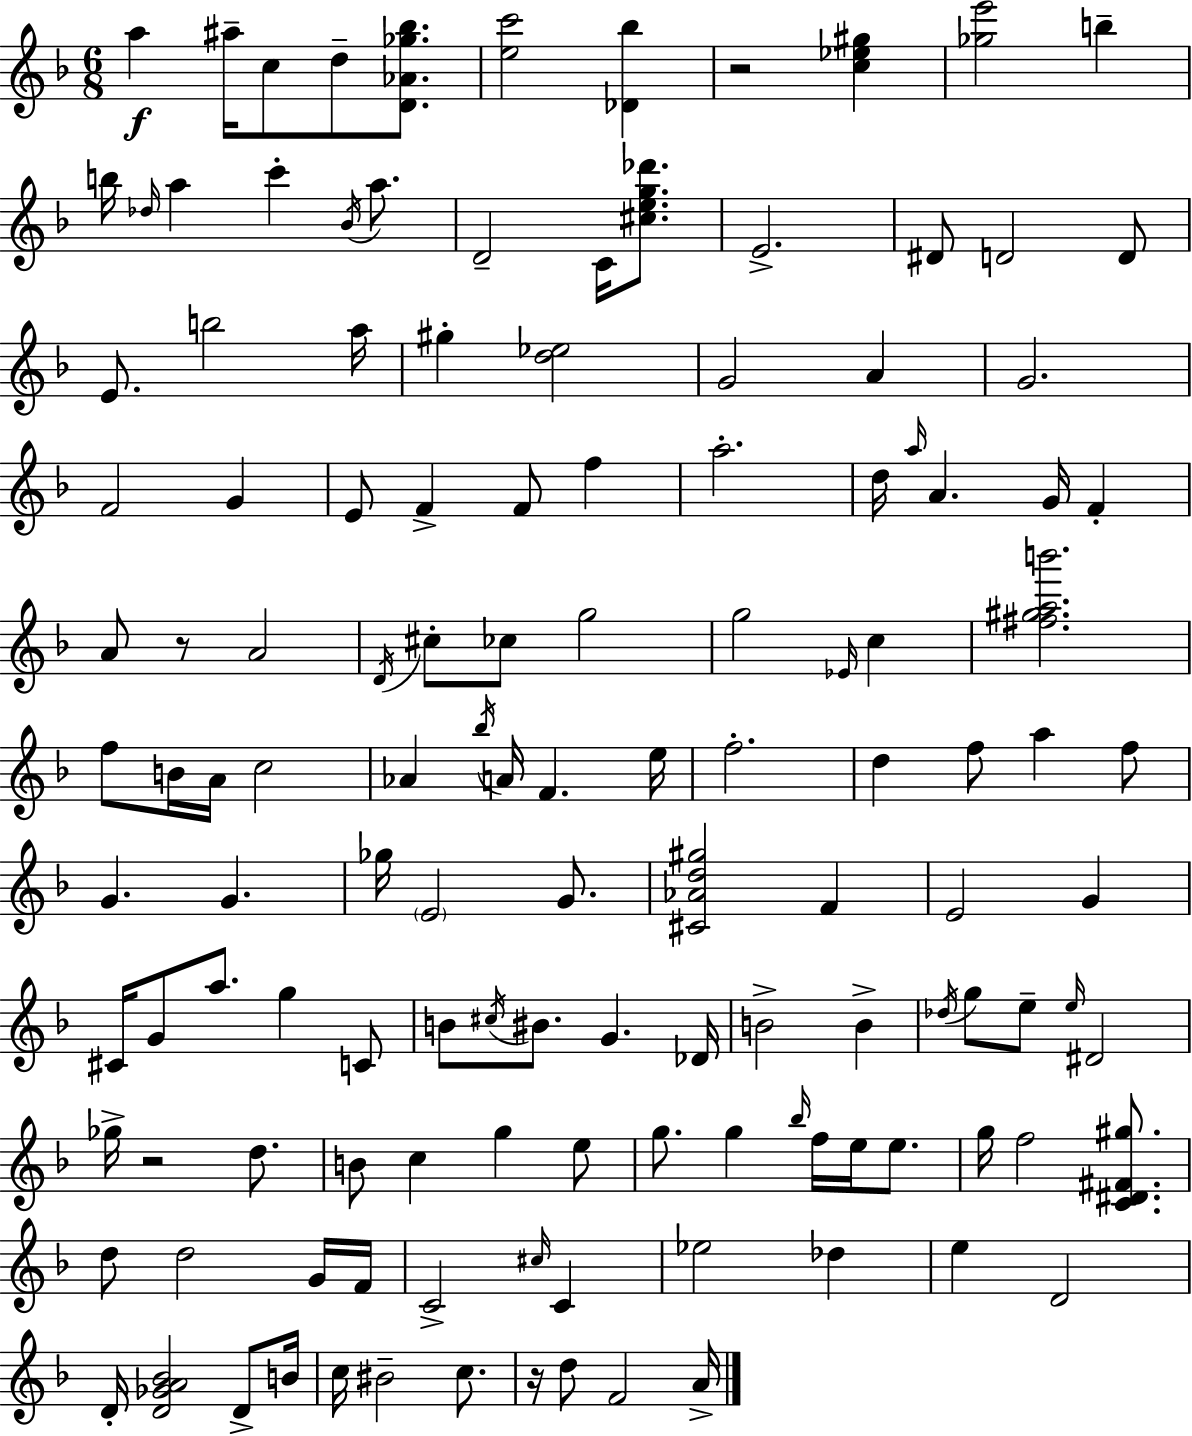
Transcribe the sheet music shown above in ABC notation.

X:1
T:
M:6/8
L:1/8
K:F
!f!a2 !tenuto!^a/2 c !tenuto!d [D_A_gb]3/2 | [ec']4 [_Db]2 | z4 [c_e^g]2 | [_ge']4 !tenuto!=b2 |
=b/2 {_d/2} a2 .c'2 {/_B/2} a3/2 | !tenuto!D4 C/2 [^ceg_d']3/2 | !accent!E6 | ^D =D4 =D |
E3/2 =b4 a/2 | .^g2 [d_e]4 | G4 A2 | G6 |
F4 G2 | E !accent!F2 F f2 | .a6 | d/2 {a/2} A3 G/2 .F2 |
A z A4 | {/D/2} .^c _c g4 | g4 {_E/2} c2 | [^f^ga=b']6 |
f =B/2 A/2 c4 | _A2 {/b/2} =A/2 F3 e/2 | .f6 | d2 f a2 f |
G3 G3 | _g/2 E4 =G3/2 | [^C_Ad^g]4 F2 | E4 G2 |
^C/2 G a3/2 g2 =C | =B {/^c/2} ^B3/2 G3 _D/2 | !accent!=B4 !accent!=B2 | {/_d/2} g !tenuto!e {e/2} ^D4 |
!accent!_g/2 z4 d3/2 | =B c2 g2 e | g3/2 g2 {b/2} f/2 e/2 e3/2 | g/2 f4 [C^D^F^g]3/2 |
d d4 G/2 F/2 | !accent!C4 {^c/2} =C2 | _e4 _d2 | e2 D4 |
.D/2 [D_GAB]4 !accent!D =B/2 | c/2 !tenuto!^B4 c3/2 | z/2 d F4 !accent!A/2 |]